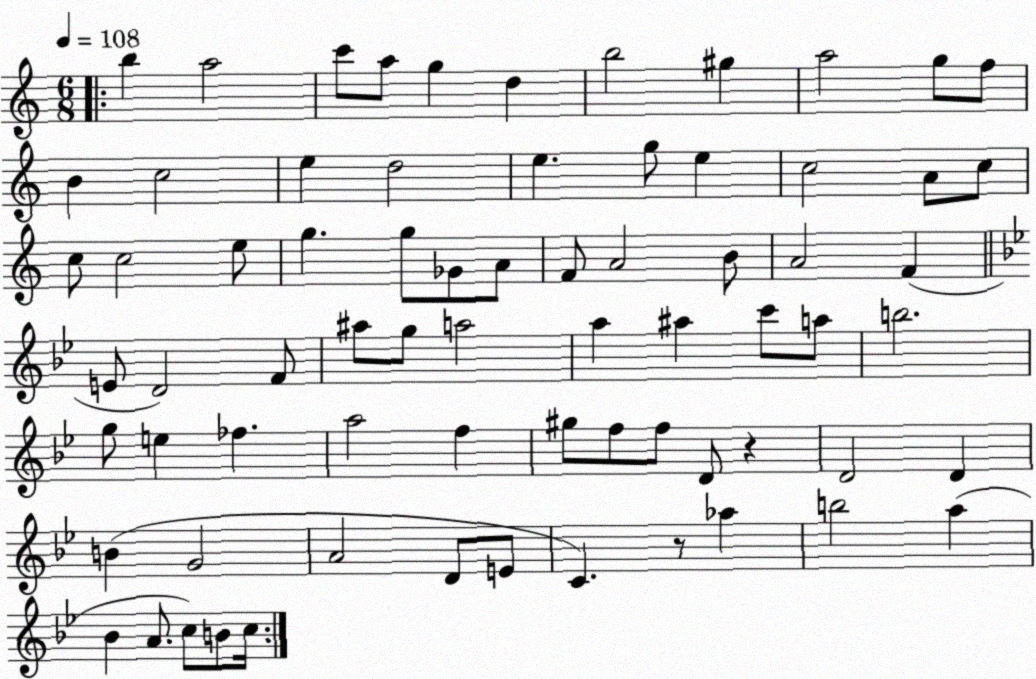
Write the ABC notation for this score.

X:1
T:
M:6/8
L:1/8
Q:1/4=108
K:C
|: b2 a4 | c' a g2 d2 | b4 ^g2 | a4 g f |
B2 c4 | e2 d4 | e3 g e2 | c4 A c |
c c4 e | g3 g _G A | F A4 B | A4 (F2 ||
K:Bb
=E D4) F | ^a g =a4 | a2 ^a2 c' =a | =b6 |
g =e2 _f3 | a4 f2 | ^g f f D z2 | D4 D2 |
(=B2 G4 | A4 D =E | C3) z _a2 | =b4 (a2 |
B2 A3/2 c) =B c/2 :|